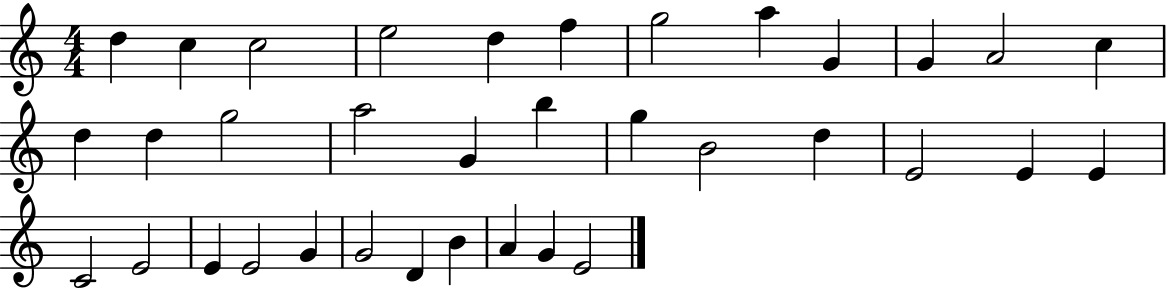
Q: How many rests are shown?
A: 0